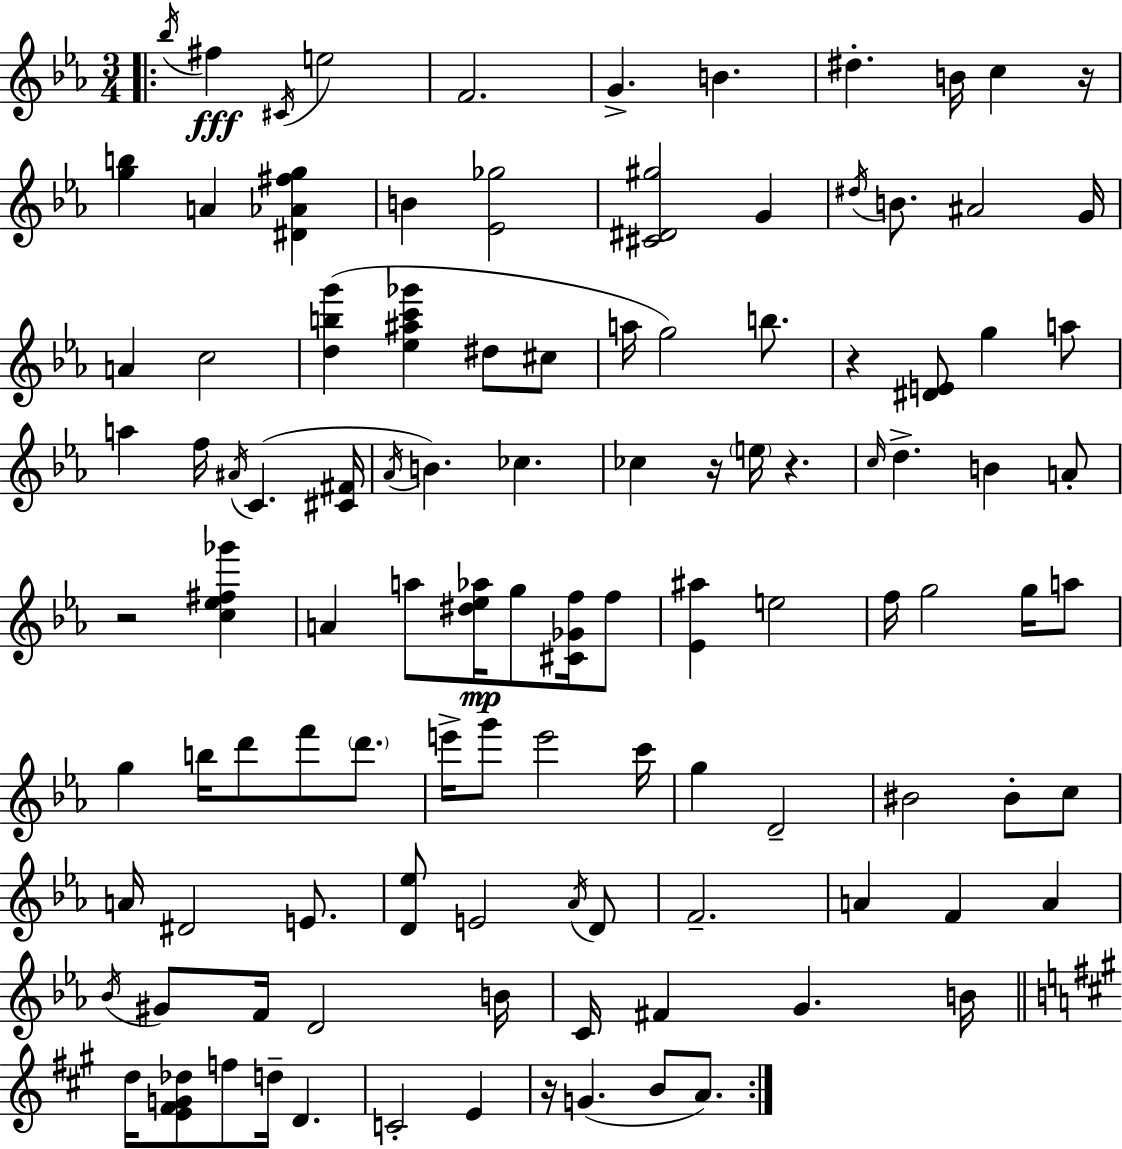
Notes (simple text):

{Bb5/s} F#5/q {C#4/s} E5/h F4/h. G4/q. B4/q. D#5/q. B4/s C5/q R/s [G5,B5]/q A4/q [D#4,Ab4,F#5,G5]/q B4/q [Eb4,Gb5]/h [C#4,D#4,G#5]/h G4/q {D#5/s} B4/e. A#4/h G4/s A4/q C5/h [D5,B5,G6]/q [Eb5,A#5,C6,Gb6]/q D#5/e C#5/e A5/s G5/h B5/e. R/q [D#4,E4]/e G5/q A5/e A5/q F5/s {A#4/s} C4/q. [C#4,F#4]/s {Ab4/s} B4/q. Cb5/q. Cb5/q R/s E5/s R/q. {C5/s} D5/q. B4/q A4/e R/h [C5,Eb5,F#5,Gb6]/q A4/q A5/e [D#5,Eb5,Ab5]/s G5/e [C#4,Gb4,F5]/s F5/e [Eb4,A#5]/q E5/h F5/s G5/h G5/s A5/e G5/q B5/s D6/e F6/e D6/e. E6/s G6/e E6/h C6/s G5/q D4/h B#4/h B#4/e C5/e A4/s D#4/h E4/e. [D4,Eb5]/e E4/h {Ab4/s} D4/e F4/h. A4/q F4/q A4/q {Bb4/s} G#4/e F4/s D4/h B4/s C4/s F#4/q G4/q. B4/s D5/s [E4,F#4,G4,Db5]/e F5/e D5/s D4/q. C4/h E4/q R/s G4/q. B4/e A4/e.